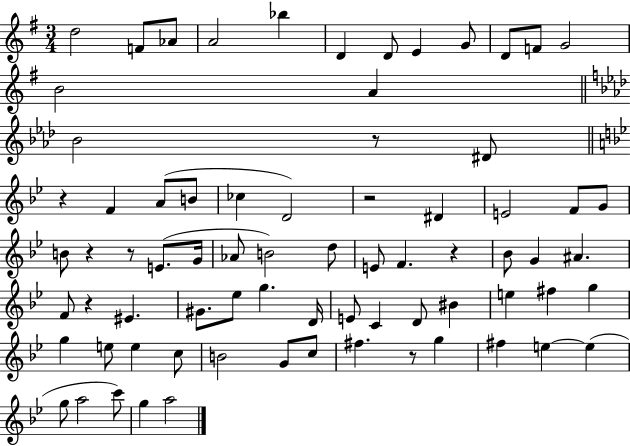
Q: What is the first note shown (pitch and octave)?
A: D5